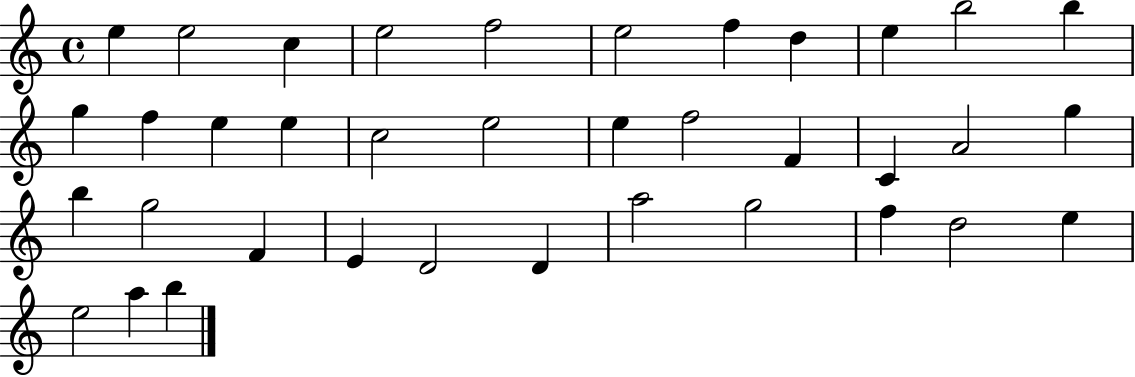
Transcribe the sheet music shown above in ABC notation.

X:1
T:
M:C
L:1/8
K:C
e2 e4 c2 | e4 f4 | e4 f2 d2 | e2 b4 b2 |
g2 f2 e2 e2 | c4 e4 | e2 f4 F2 | C2 A4 g2 |
b2 g4 F2 | E2 D4 D2 | a4 g4 | f2 d4 e2 |
e4 a2 b2 |]